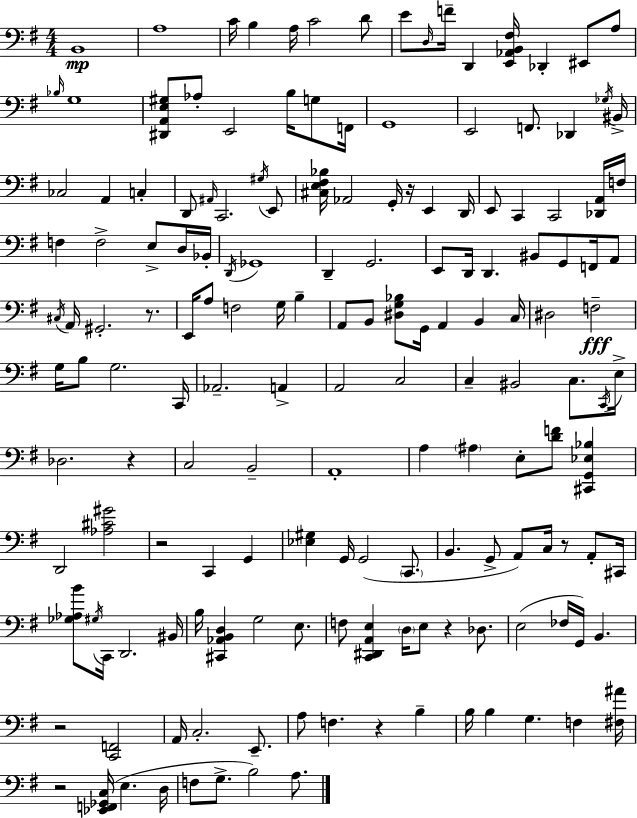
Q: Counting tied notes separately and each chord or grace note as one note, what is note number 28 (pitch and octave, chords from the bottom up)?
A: Gb3